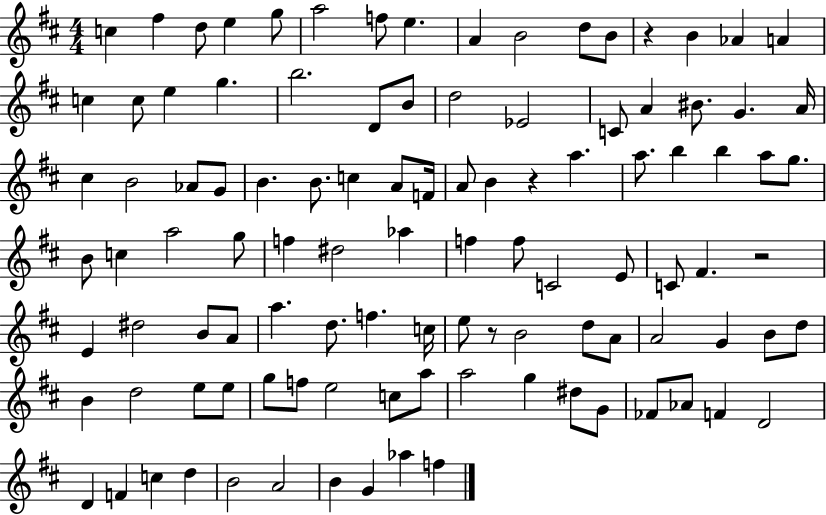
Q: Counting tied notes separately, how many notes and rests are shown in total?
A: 106